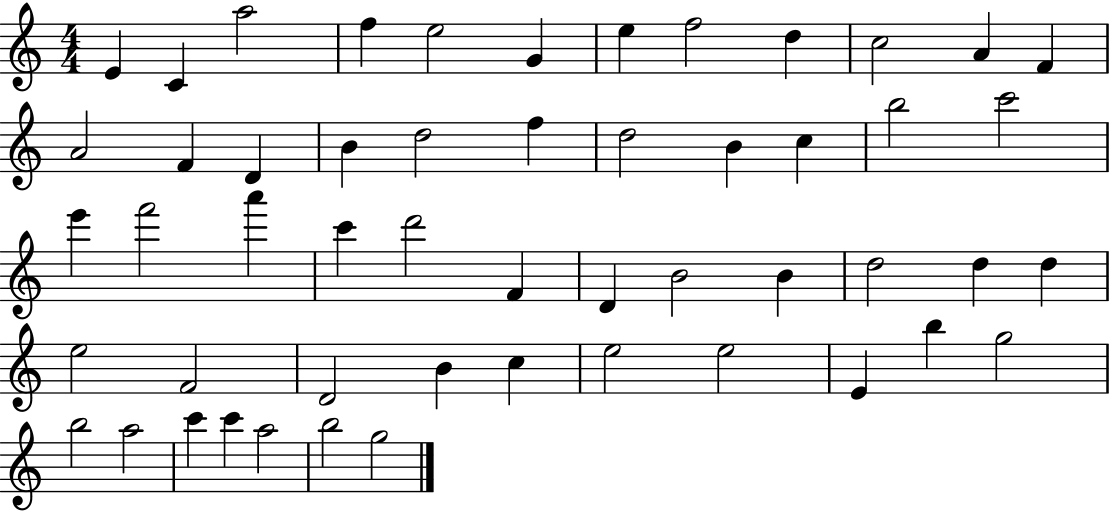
{
  \clef treble
  \numericTimeSignature
  \time 4/4
  \key c \major
  e'4 c'4 a''2 | f''4 e''2 g'4 | e''4 f''2 d''4 | c''2 a'4 f'4 | \break a'2 f'4 d'4 | b'4 d''2 f''4 | d''2 b'4 c''4 | b''2 c'''2 | \break e'''4 f'''2 a'''4 | c'''4 d'''2 f'4 | d'4 b'2 b'4 | d''2 d''4 d''4 | \break e''2 f'2 | d'2 b'4 c''4 | e''2 e''2 | e'4 b''4 g''2 | \break b''2 a''2 | c'''4 c'''4 a''2 | b''2 g''2 | \bar "|."
}